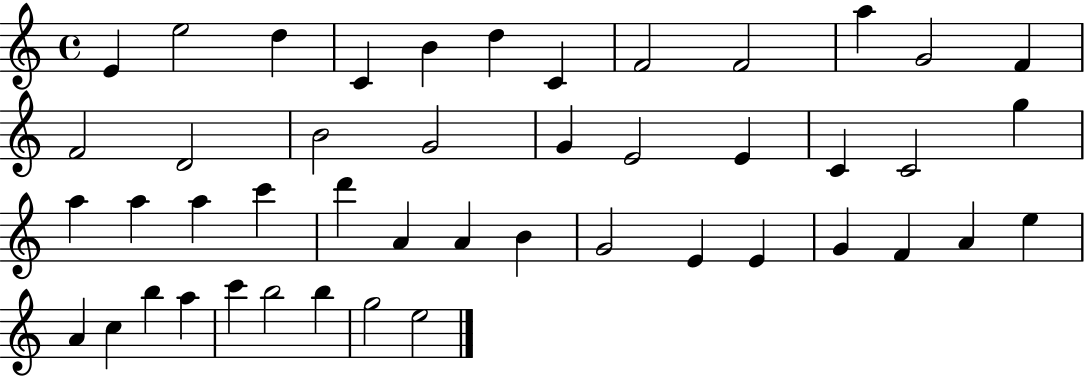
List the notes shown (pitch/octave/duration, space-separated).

E4/q E5/h D5/q C4/q B4/q D5/q C4/q F4/h F4/h A5/q G4/h F4/q F4/h D4/h B4/h G4/h G4/q E4/h E4/q C4/q C4/h G5/q A5/q A5/q A5/q C6/q D6/q A4/q A4/q B4/q G4/h E4/q E4/q G4/q F4/q A4/q E5/q A4/q C5/q B5/q A5/q C6/q B5/h B5/q G5/h E5/h